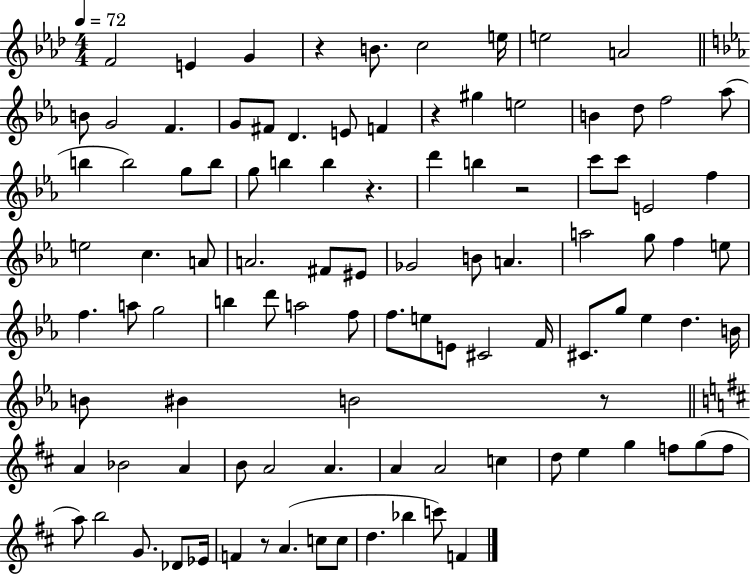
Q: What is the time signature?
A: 4/4